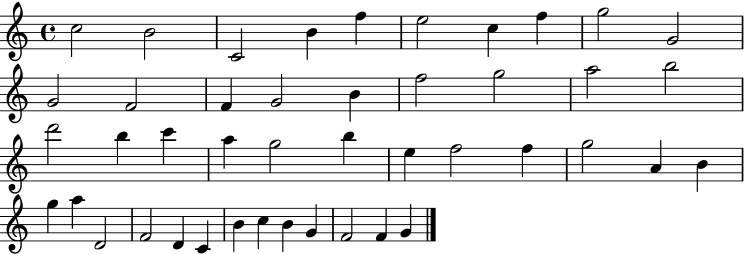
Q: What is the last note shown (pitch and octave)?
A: G4